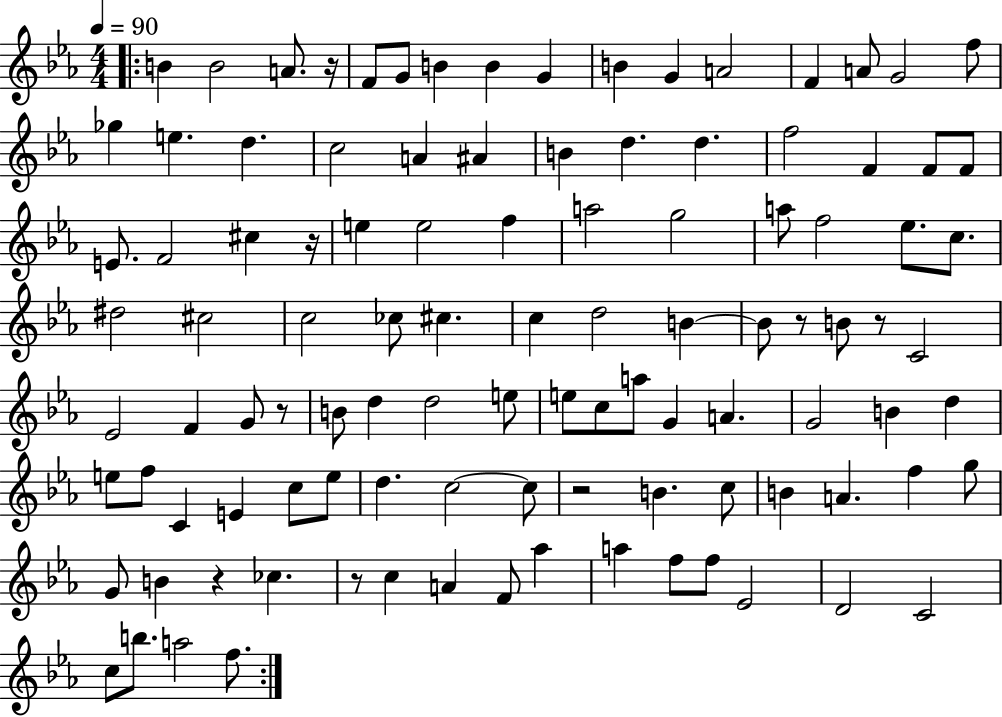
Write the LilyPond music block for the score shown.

{
  \clef treble
  \numericTimeSignature
  \time 4/4
  \key ees \major
  \tempo 4 = 90
  \repeat volta 2 { \bar ".|:" b'4 b'2 a'8. r16 | f'8 g'8 b'4 b'4 g'4 | b'4 g'4 a'2 | f'4 a'8 g'2 f''8 | \break ges''4 e''4. d''4. | c''2 a'4 ais'4 | b'4 d''4. d''4. | f''2 f'4 f'8 f'8 | \break e'8. f'2 cis''4 r16 | e''4 e''2 f''4 | a''2 g''2 | a''8 f''2 ees''8. c''8. | \break dis''2 cis''2 | c''2 ces''8 cis''4. | c''4 d''2 b'4~ | b'8 r8 b'8 r8 c'2 | \break ees'2 f'4 g'8 r8 | b'8 d''4 d''2 e''8 | e''8 c''8 a''8 g'4 a'4. | g'2 b'4 d''4 | \break e''8 f''8 c'4 e'4 c''8 e''8 | d''4. c''2~ c''8 | r2 b'4. c''8 | b'4 a'4. f''4 g''8 | \break g'8 b'4 r4 ces''4. | r8 c''4 a'4 f'8 aes''4 | a''4 f''8 f''8 ees'2 | d'2 c'2 | \break c''8 b''8. a''2 f''8. | }
}